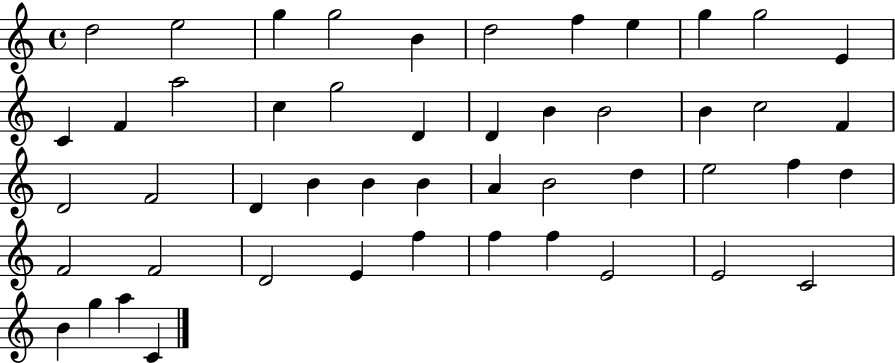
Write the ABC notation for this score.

X:1
T:
M:C
L:1/8
K:C
d4 e4 | g2 g4 B2 | d4 f2 e2 | g2 g4 E2 |
C2 F2 a4 | c2 g4 D2 | D2 B2 B4 | B2 c4 F2 |
D4 F4 | D2 B2 B2 B2 | A2 B4 d2 | e4 f2 d2 |
F4 F4 | D4 E2 f2 | f2 f2 E4 | E4 C4 |
B2 g2 a2 C2 |]